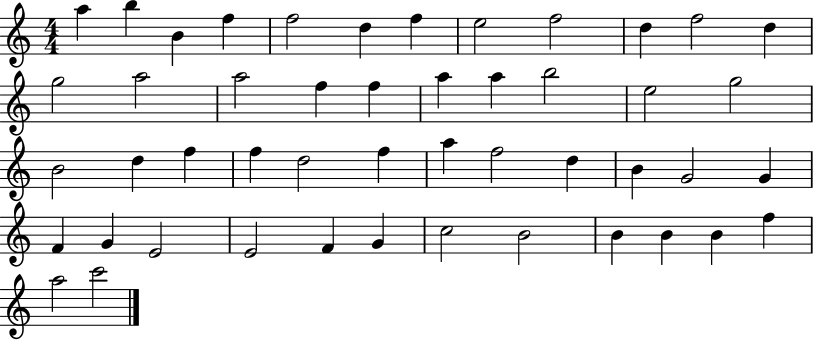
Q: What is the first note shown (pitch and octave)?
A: A5